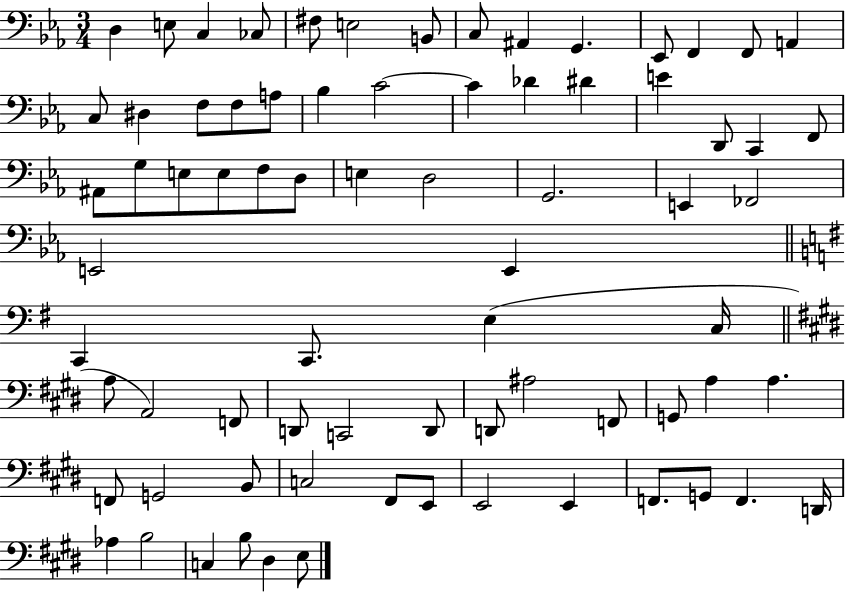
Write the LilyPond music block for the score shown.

{
  \clef bass
  \numericTimeSignature
  \time 3/4
  \key ees \major
  d4 e8 c4 ces8 | fis8 e2 b,8 | c8 ais,4 g,4. | ees,8 f,4 f,8 a,4 | \break c8 dis4 f8 f8 a8 | bes4 c'2~ | c'4 des'4 dis'4 | e'4 d,8 c,4 f,8 | \break ais,8 g8 e8 e8 f8 d8 | e4 d2 | g,2. | e,4 fes,2 | \break e,2 e,4 | \bar "||" \break \key g \major c,4 c,8. e4( c16 | \bar "||" \break \key e \major a8 a,2) f,8 | d,8 c,2 d,8 | d,8 ais2 f,8 | g,8 a4 a4. | \break f,8 g,2 b,8 | c2 fis,8 e,8 | e,2 e,4 | f,8. g,8 f,4. d,16 | \break aes4 b2 | c4 b8 dis4 e8 | \bar "|."
}